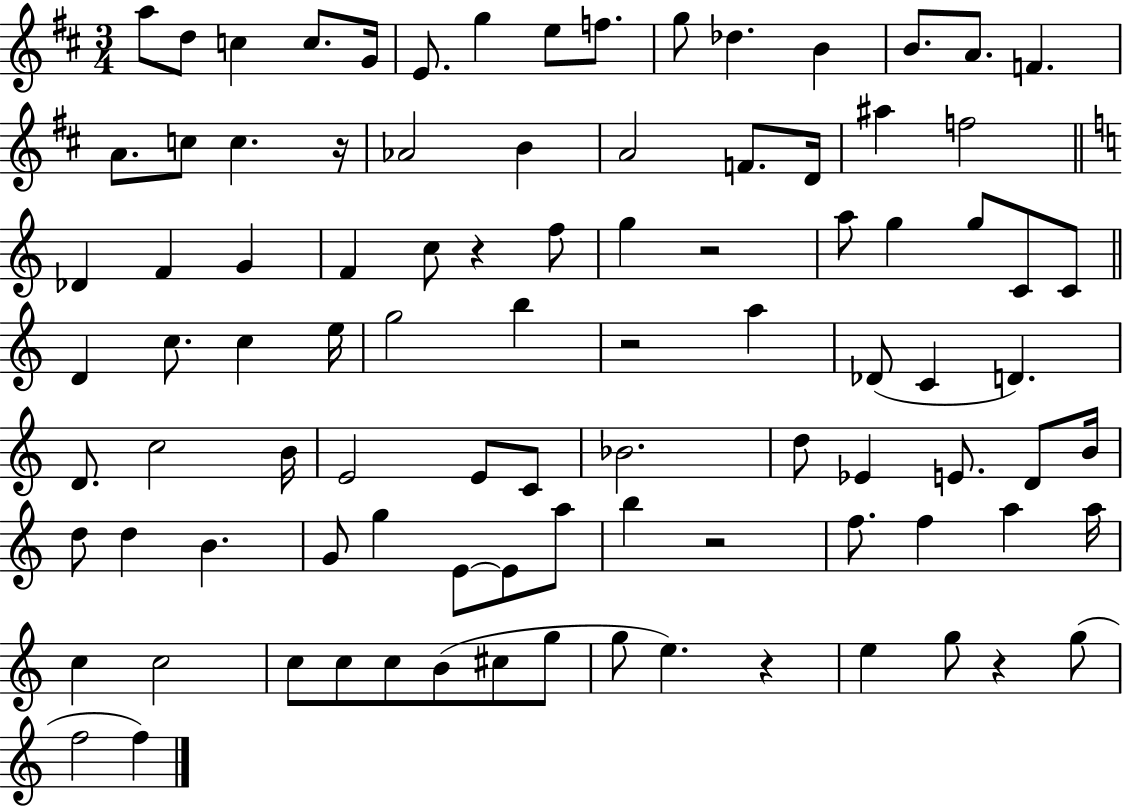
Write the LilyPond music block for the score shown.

{
  \clef treble
  \numericTimeSignature
  \time 3/4
  \key d \major
  a''8 d''8 c''4 c''8. g'16 | e'8. g''4 e''8 f''8. | g''8 des''4. b'4 | b'8. a'8. f'4. | \break a'8. c''8 c''4. r16 | aes'2 b'4 | a'2 f'8. d'16 | ais''4 f''2 | \break \bar "||" \break \key a \minor des'4 f'4 g'4 | f'4 c''8 r4 f''8 | g''4 r2 | a''8 g''4 g''8 c'8 c'8 | \break \bar "||" \break \key a \minor d'4 c''8. c''4 e''16 | g''2 b''4 | r2 a''4 | des'8( c'4 d'4.) | \break d'8. c''2 b'16 | e'2 e'8 c'8 | bes'2. | d''8 ees'4 e'8. d'8 b'16 | \break d''8 d''4 b'4. | g'8 g''4 e'8~ e'8 a''8 | b''4 r2 | f''8. f''4 a''4 a''16 | \break c''4 c''2 | c''8 c''8 c''8 b'8( cis''8 g''8 | g''8 e''4.) r4 | e''4 g''8 r4 g''8( | \break f''2 f''4) | \bar "|."
}